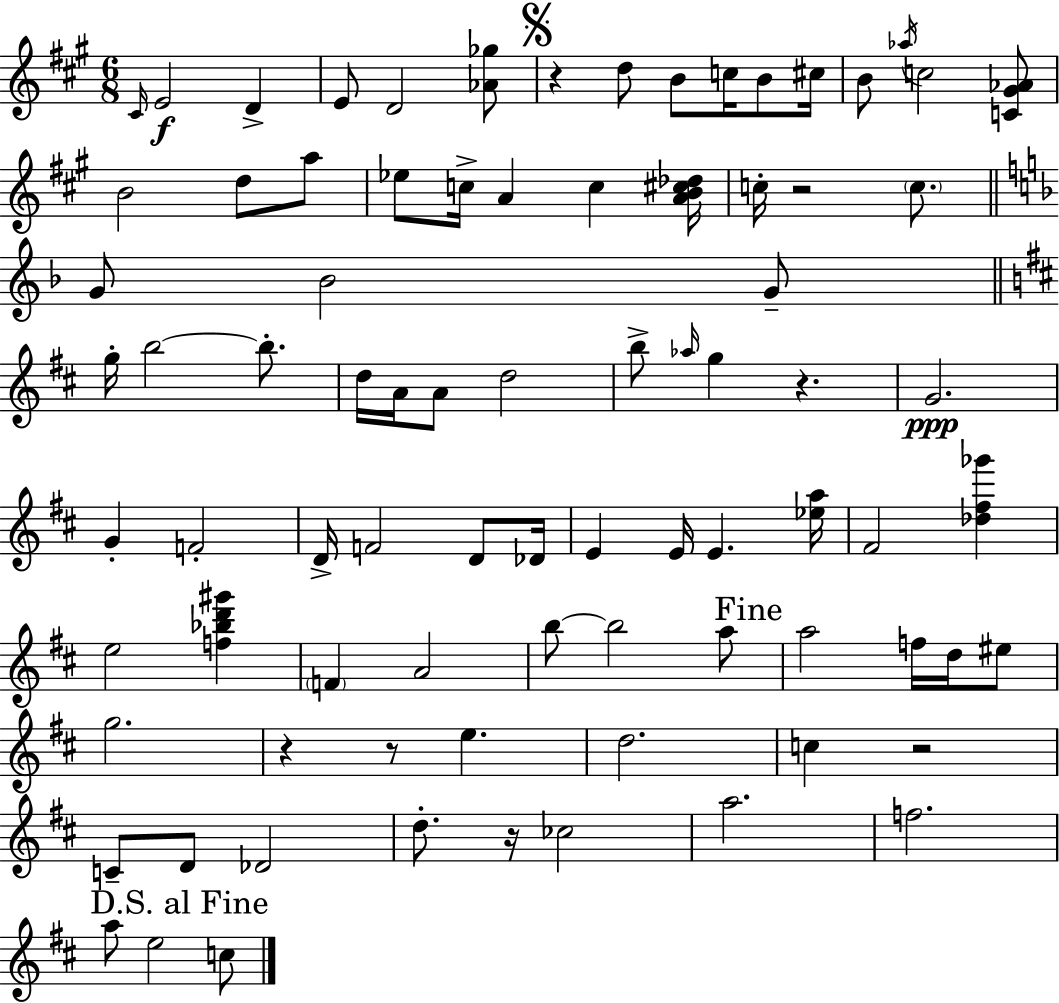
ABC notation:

X:1
T:
M:6/8
L:1/8
K:A
{C/2} !f!E4 !accent!D2 | E D4 [_A_g] !segno!| z2 d B =c/2 B ^c/2 | B {/_a/2} =c4 [=CG_A] |
B4 d a | _e !accent!=c/2 A2 =c2 [AB^c_d]/2 | .=c/2 z4 =c3/2 ||
K:Dm
G B4 !tenuto!G ||
K:D
.g/2 b4- .b3/2 | d/2 A/2 A d4 | !accent!b {_a/2} g2 z3 | !ppp!G6 |
.G2 .=F4 | !accent!D/2 =F4 D _D/2 | E2 E/2 E3 [_ea]/2 | F4 [_df_g']2 |
e4 [=f_bd'^g']2 | =F2 A4 | b- b4 a "^Fine"| a4 =f/2 d/2 ^e |
g6 | z2 z e3 | d6 | =c2 z4 |
!tenuto!=C D _D4 | .d3/2 z/2 _c4 | a6 | =f6 |
a e4 =c "^D.S. al Fine"|]